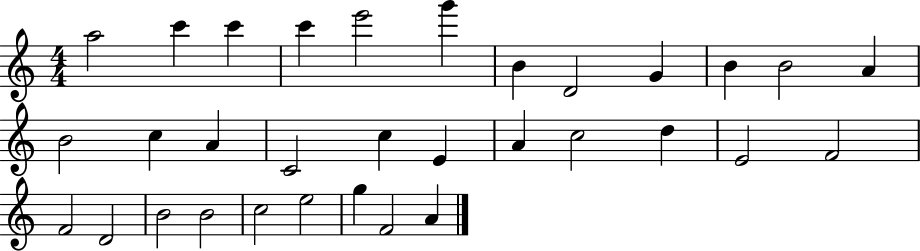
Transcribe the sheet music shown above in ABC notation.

X:1
T:
M:4/4
L:1/8
K:C
a4 c'2 c'2 | c'2 e'4 g'2 | B2 D4 G2 | B2 B4 A2 |
B4 c2 A2 | C4 c2 E2 | A2 c4 d2 | E4 F4 |
F4 D4 | B4 B4 | c4 e4 | g2 F4 A2 |]